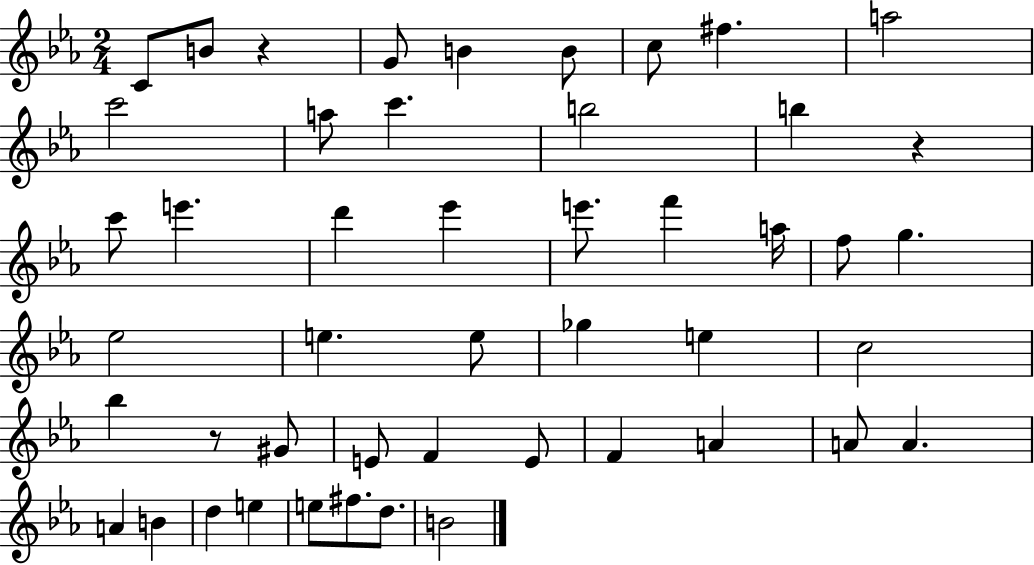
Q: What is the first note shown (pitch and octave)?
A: C4